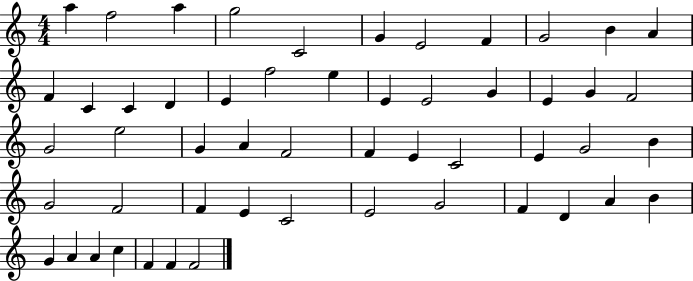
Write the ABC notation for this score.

X:1
T:
M:4/4
L:1/8
K:C
a2 f4 a2 | g4 C4 | G2 E4 F2 | G4 B2 A2 |
F2 C2 C2 D2 | E2 f4 e2 | E2 E4 G2 | E2 G2 F4 |
G4 e4 | G2 A2 F4 | F2 E2 C4 | E2 G4 B2 |
G4 F4 | F2 E2 C4 | E4 G4 | F2 D2 A2 B2 |
G2 A2 A2 c2 | F2 F2 F4 |]